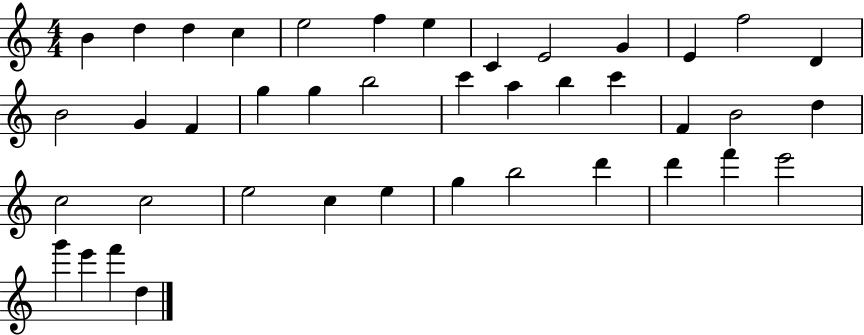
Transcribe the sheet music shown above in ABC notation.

X:1
T:
M:4/4
L:1/8
K:C
B2 d2 d2 c2 | e4 f2 e2 | C2 E4 G2 | E2 f4 D2 |
B4 G2 F2 | g2 g2 b4 | c'2 a2 b2 c'2 | F2 B4 d2 |
c4 c4 | e4 c2 e2 | g2 b4 d'2 | d'2 f'2 e'4 |
g'2 e'2 f'2 d2 |]